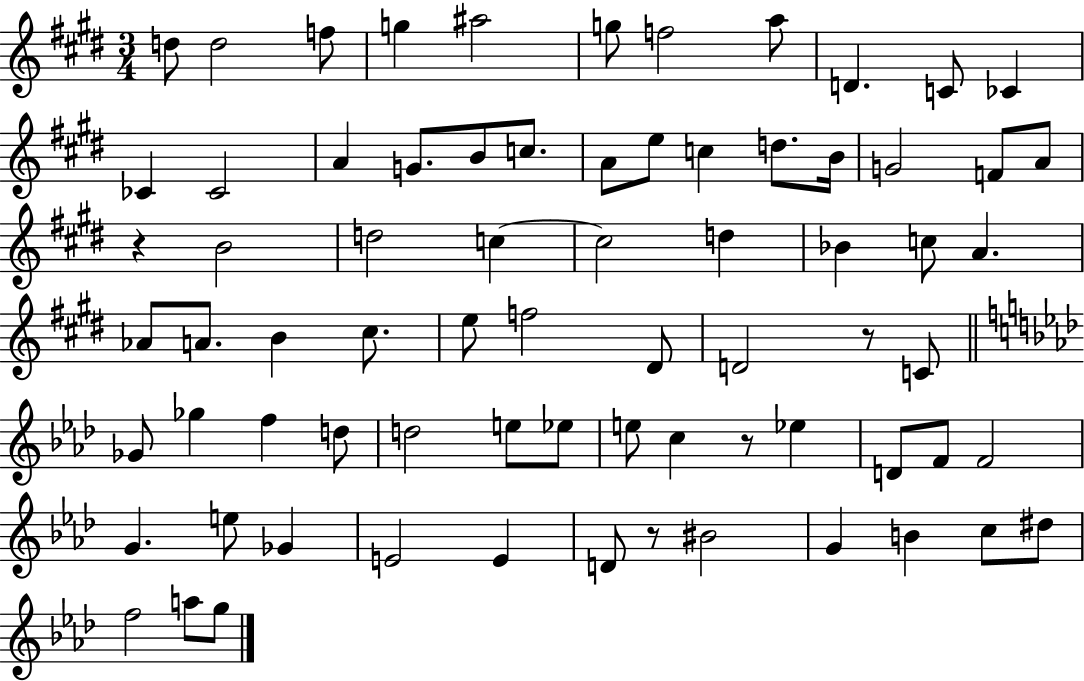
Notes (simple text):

D5/e D5/h F5/e G5/q A#5/h G5/e F5/h A5/e D4/q. C4/e Cb4/q Cb4/q Cb4/h A4/q G4/e. B4/e C5/e. A4/e E5/e C5/q D5/e. B4/s G4/h F4/e A4/e R/q B4/h D5/h C5/q C5/h D5/q Bb4/q C5/e A4/q. Ab4/e A4/e. B4/q C#5/e. E5/e F5/h D#4/e D4/h R/e C4/e Gb4/e Gb5/q F5/q D5/e D5/h E5/e Eb5/e E5/e C5/q R/e Eb5/q D4/e F4/e F4/h G4/q. E5/e Gb4/q E4/h E4/q D4/e R/e B#4/h G4/q B4/q C5/e D#5/e F5/h A5/e G5/e